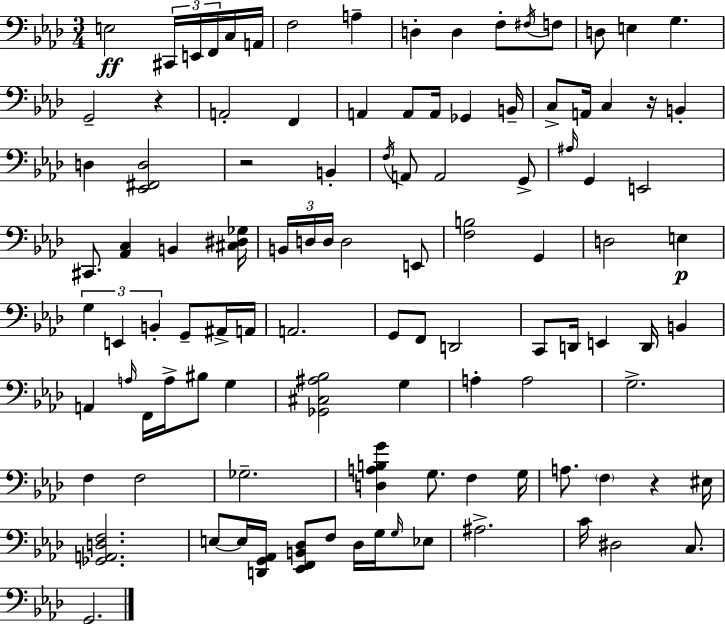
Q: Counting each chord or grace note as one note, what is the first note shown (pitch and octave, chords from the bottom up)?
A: E3